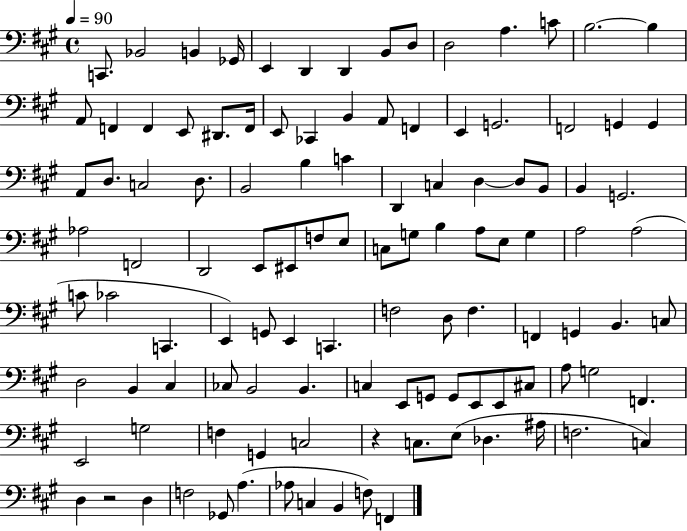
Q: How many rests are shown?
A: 2